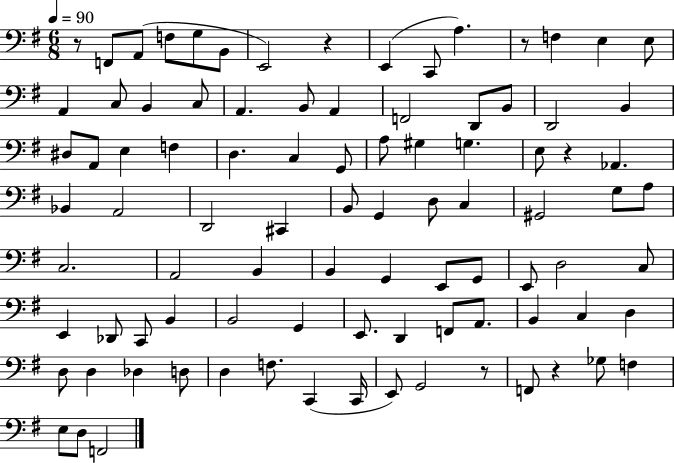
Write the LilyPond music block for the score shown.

{
  \clef bass
  \numericTimeSignature
  \time 6/8
  \key g \major
  \tempo 4 = 90
  r8 f,8 a,8( f8 g8 b,8 | e,2) r4 | e,4( c,8 a4.) | r8 f4 e4 e8 | \break a,4 c8 b,4 c8 | a,4. b,8 a,4 | f,2 d,8 b,8 | d,2 b,4 | \break dis8 a,8 e4 f4 | d4. c4 g,8 | a8 gis4 g4. | e8 r4 aes,4. | \break bes,4 a,2 | d,2 cis,4 | b,8 g,4 d8 c4 | gis,2 g8 a8 | \break c2. | a,2 b,4 | b,4 g,4 e,8 g,8 | e,8 d2 c8 | \break e,4 des,8 c,8 b,4 | b,2 g,4 | e,8. d,4 f,8 a,8. | b,4 c4 d4 | \break d8 d4 des4 d8 | d4 f8. c,4( c,16 | e,8) g,2 r8 | f,8 r4 ges8 f4 | \break e8 d8 f,2 | \bar "|."
}